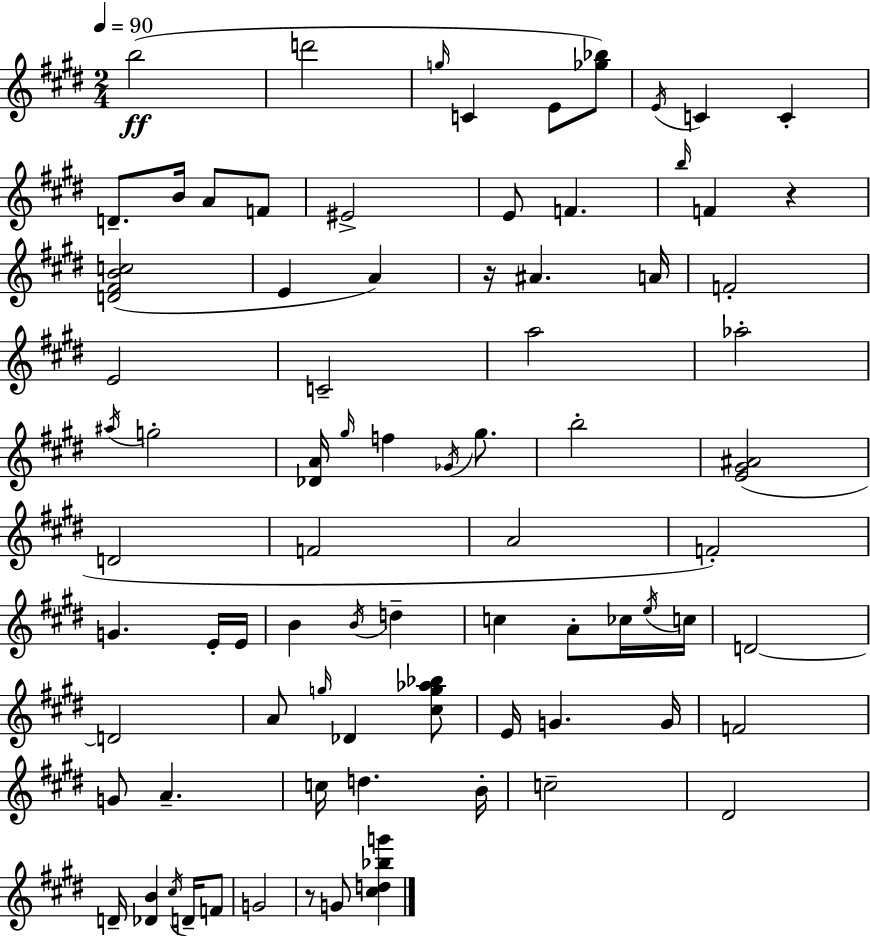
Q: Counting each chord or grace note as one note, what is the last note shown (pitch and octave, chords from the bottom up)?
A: [C#5,D5,Bb5,G6]